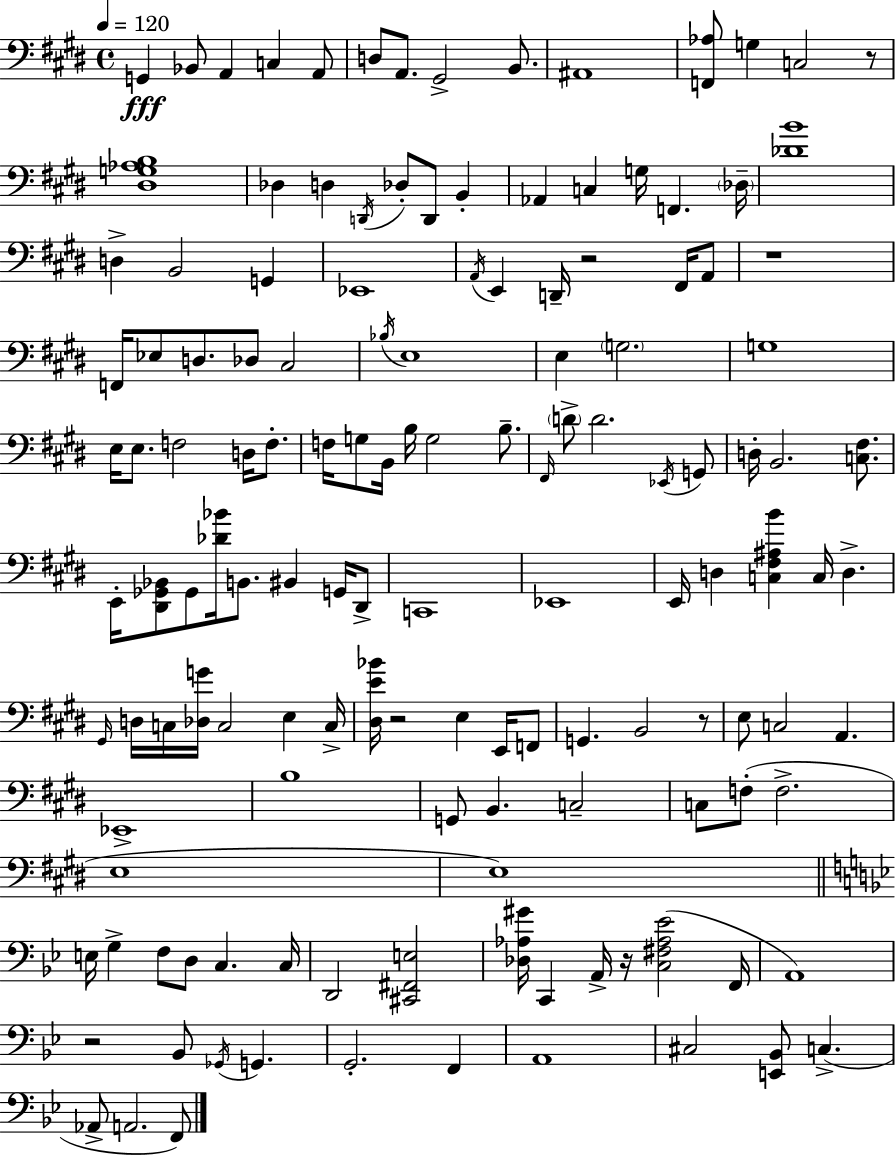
X:1
T:
M:C
L:1/8
Q:1/4=120
K:E clef=bass
!fff!=G,,2 _B,, A,,2 =C,2 A,, | =D, A,,3/2 !accent!G,,4 B,,3/2 | ^A,,8 | [=F,,_A,] =G,2 =C,4 z |
[D,=G,_A,B,]8 | _D,2 =D,2 {/=D,,/2} ._D, =D,, .B,,2 | _A,,2 =C,2 =G,/2 =F,,3 !tenuto!_D,/2 | [_DB]8 |
!accent!=D,2 B,,4 =G,,2 | _E,,8 | {/A,,/2} E,,2 !tenuto!=D,,/2 z4 F,,/2 A,, | z8 |
=F,,/2 _E, =D,3/2 _D, C,4 | {/_B,/2} E,8 | E,2 =G,6 | =G,8 |
E,/2 E,3/2 =F,4 =D,/2 .=F,3/2 | =F,/2 =G, B,,/2 B,/2 =G,4 !tenuto!B,3/2 | {F,,/2} !accent!=D =D6 {/_E,,/2} =G,, | .=D,/2 B,,6 [=C,F,]3/2 |
.E,,/2 [D,,_G,,_B,,] _G,, [_D_B]/2 =B,,3/2 ^B,,2 =G,,/2 !accent!^D,, | =C,,8 | _E,,8 | E,,/2 =D,2 [=C,F,^A,B]2 =C,/2 !accent!=D,3 |
{G,,/2} =D,/2 =C,/2 [_D,=G]/2 =C,4 E,2 !accent!=C,/2 | [D,E_B]/2 z4 E,2 E,,/2 =F,, | =G,,3 B,,4 z | E, =C,4 A,,3 |
!accent!_E,,8 | B,8 | =G,, B,,3 !tenuto!=C,4 | =C, (.=F, !accent!=F,6 |
E,8 | E,8) ||
K:Gm clef=bass
=E,/2 !accent!G,2 F, D, C,3 C,/2 | D,,4 [^C,,^F,,=E,]4 | [_D,_A,^G]/2 C,,2 !accent!=A,,/2 z/2 ([C,^F,_A,E]4 =F,,/2 | A,,8) |
z4 B,, {/_G,,/2} =G,,3 | .G,,6 F,,2 | A,,8 | ^C,4 [=E,,B,,] (!accent!=C,3 |
!accent!_A,, =A,,6 F,,) |]